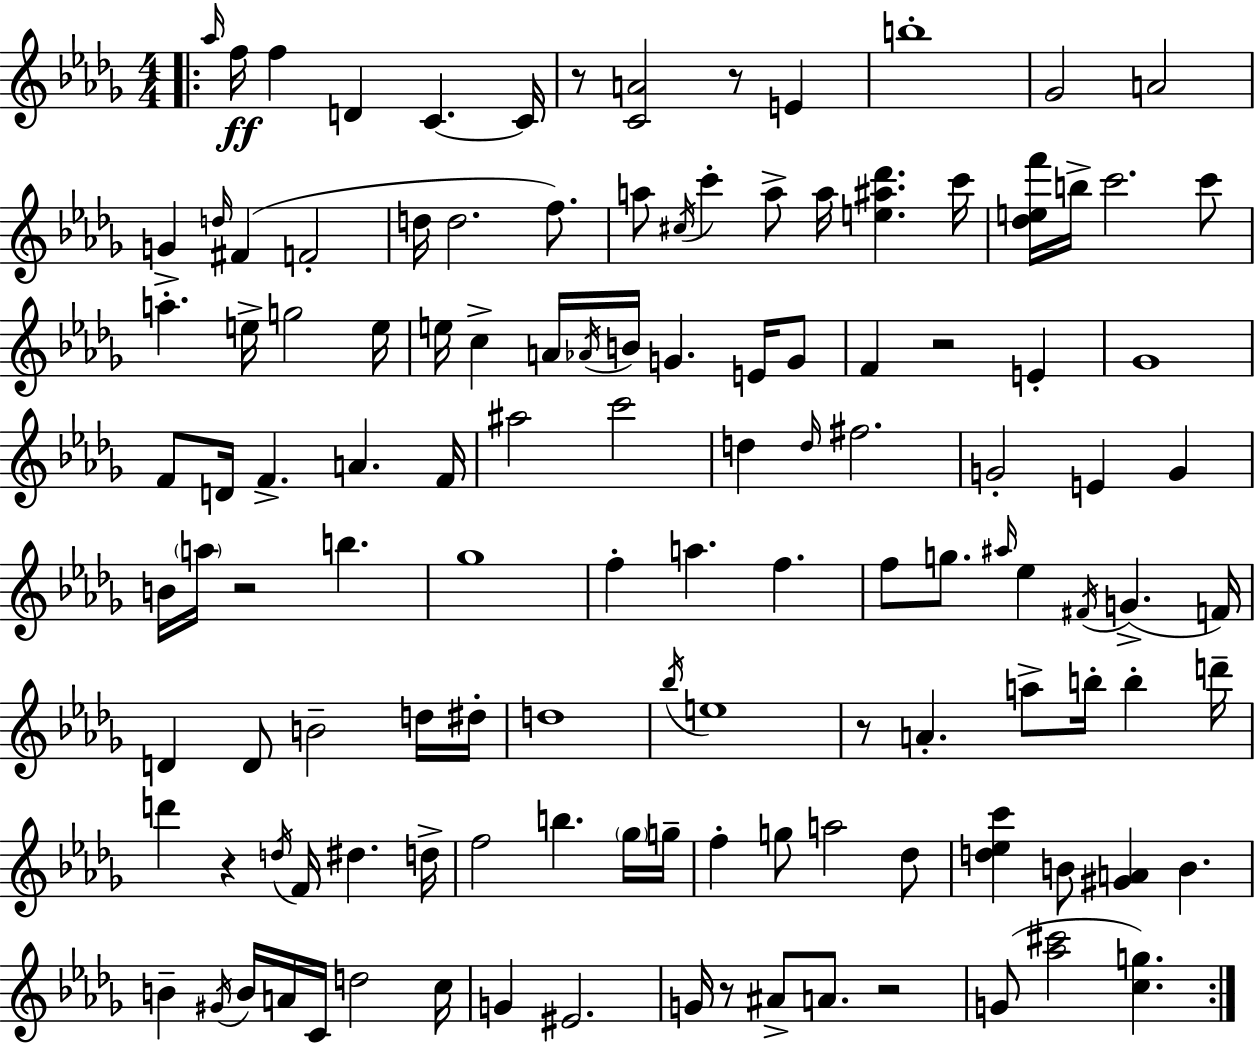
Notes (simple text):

{Ab5/s} F5/s F5/q D4/q C4/q. C4/s R/e [C4,A4]/h R/e E4/q B5/w Gb4/h A4/h G4/q {D5/s} F#4/q F4/h D5/s D5/h. F5/e. A5/e {C#5/s} C6/q A5/e A5/s [E5,A#5,Db6]/q. C6/s [Db5,E5,F6]/s B5/s C6/h. C6/e A5/q. E5/s G5/h E5/s E5/s C5/q A4/s {Ab4/s} B4/s G4/q. E4/s G4/e F4/q R/h E4/q Gb4/w F4/e D4/s F4/q. A4/q. F4/s A#5/h C6/h D5/q {D5/s} F#5/h. G4/h E4/q G4/q B4/s A5/s R/h B5/q. Gb5/w F5/q A5/q. F5/q. F5/e G5/e. {A#5/s} Eb5/q {F#4/s} G4/q. F4/s D4/q D4/e B4/h D5/s D#5/s D5/w {Bb5/s} E5/w R/e A4/q. A5/e B5/s B5/q D6/s D6/q R/q {D5/s} F4/s D#5/q. D5/s F5/h B5/q. Gb5/s G5/s F5/q G5/e A5/h Db5/e [D5,Eb5,C6]/q B4/e [G#4,A4]/q B4/q. B4/q {G#4/s} B4/s A4/s C4/s D5/h C5/s G4/q E#4/h. G4/s R/e A#4/e A4/e. R/h G4/e [Ab5,C#6]/h [C5,G5]/q.